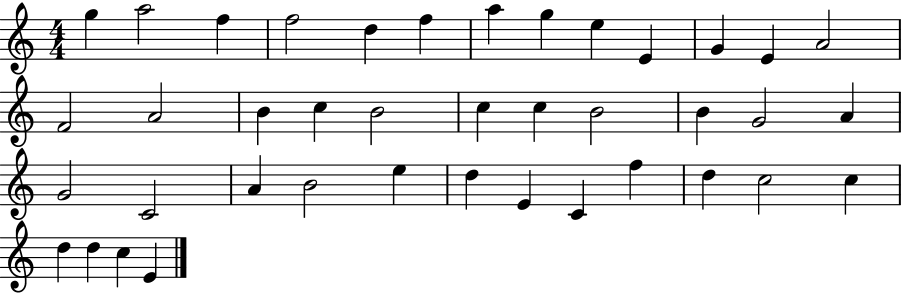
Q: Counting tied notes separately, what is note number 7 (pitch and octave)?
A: A5